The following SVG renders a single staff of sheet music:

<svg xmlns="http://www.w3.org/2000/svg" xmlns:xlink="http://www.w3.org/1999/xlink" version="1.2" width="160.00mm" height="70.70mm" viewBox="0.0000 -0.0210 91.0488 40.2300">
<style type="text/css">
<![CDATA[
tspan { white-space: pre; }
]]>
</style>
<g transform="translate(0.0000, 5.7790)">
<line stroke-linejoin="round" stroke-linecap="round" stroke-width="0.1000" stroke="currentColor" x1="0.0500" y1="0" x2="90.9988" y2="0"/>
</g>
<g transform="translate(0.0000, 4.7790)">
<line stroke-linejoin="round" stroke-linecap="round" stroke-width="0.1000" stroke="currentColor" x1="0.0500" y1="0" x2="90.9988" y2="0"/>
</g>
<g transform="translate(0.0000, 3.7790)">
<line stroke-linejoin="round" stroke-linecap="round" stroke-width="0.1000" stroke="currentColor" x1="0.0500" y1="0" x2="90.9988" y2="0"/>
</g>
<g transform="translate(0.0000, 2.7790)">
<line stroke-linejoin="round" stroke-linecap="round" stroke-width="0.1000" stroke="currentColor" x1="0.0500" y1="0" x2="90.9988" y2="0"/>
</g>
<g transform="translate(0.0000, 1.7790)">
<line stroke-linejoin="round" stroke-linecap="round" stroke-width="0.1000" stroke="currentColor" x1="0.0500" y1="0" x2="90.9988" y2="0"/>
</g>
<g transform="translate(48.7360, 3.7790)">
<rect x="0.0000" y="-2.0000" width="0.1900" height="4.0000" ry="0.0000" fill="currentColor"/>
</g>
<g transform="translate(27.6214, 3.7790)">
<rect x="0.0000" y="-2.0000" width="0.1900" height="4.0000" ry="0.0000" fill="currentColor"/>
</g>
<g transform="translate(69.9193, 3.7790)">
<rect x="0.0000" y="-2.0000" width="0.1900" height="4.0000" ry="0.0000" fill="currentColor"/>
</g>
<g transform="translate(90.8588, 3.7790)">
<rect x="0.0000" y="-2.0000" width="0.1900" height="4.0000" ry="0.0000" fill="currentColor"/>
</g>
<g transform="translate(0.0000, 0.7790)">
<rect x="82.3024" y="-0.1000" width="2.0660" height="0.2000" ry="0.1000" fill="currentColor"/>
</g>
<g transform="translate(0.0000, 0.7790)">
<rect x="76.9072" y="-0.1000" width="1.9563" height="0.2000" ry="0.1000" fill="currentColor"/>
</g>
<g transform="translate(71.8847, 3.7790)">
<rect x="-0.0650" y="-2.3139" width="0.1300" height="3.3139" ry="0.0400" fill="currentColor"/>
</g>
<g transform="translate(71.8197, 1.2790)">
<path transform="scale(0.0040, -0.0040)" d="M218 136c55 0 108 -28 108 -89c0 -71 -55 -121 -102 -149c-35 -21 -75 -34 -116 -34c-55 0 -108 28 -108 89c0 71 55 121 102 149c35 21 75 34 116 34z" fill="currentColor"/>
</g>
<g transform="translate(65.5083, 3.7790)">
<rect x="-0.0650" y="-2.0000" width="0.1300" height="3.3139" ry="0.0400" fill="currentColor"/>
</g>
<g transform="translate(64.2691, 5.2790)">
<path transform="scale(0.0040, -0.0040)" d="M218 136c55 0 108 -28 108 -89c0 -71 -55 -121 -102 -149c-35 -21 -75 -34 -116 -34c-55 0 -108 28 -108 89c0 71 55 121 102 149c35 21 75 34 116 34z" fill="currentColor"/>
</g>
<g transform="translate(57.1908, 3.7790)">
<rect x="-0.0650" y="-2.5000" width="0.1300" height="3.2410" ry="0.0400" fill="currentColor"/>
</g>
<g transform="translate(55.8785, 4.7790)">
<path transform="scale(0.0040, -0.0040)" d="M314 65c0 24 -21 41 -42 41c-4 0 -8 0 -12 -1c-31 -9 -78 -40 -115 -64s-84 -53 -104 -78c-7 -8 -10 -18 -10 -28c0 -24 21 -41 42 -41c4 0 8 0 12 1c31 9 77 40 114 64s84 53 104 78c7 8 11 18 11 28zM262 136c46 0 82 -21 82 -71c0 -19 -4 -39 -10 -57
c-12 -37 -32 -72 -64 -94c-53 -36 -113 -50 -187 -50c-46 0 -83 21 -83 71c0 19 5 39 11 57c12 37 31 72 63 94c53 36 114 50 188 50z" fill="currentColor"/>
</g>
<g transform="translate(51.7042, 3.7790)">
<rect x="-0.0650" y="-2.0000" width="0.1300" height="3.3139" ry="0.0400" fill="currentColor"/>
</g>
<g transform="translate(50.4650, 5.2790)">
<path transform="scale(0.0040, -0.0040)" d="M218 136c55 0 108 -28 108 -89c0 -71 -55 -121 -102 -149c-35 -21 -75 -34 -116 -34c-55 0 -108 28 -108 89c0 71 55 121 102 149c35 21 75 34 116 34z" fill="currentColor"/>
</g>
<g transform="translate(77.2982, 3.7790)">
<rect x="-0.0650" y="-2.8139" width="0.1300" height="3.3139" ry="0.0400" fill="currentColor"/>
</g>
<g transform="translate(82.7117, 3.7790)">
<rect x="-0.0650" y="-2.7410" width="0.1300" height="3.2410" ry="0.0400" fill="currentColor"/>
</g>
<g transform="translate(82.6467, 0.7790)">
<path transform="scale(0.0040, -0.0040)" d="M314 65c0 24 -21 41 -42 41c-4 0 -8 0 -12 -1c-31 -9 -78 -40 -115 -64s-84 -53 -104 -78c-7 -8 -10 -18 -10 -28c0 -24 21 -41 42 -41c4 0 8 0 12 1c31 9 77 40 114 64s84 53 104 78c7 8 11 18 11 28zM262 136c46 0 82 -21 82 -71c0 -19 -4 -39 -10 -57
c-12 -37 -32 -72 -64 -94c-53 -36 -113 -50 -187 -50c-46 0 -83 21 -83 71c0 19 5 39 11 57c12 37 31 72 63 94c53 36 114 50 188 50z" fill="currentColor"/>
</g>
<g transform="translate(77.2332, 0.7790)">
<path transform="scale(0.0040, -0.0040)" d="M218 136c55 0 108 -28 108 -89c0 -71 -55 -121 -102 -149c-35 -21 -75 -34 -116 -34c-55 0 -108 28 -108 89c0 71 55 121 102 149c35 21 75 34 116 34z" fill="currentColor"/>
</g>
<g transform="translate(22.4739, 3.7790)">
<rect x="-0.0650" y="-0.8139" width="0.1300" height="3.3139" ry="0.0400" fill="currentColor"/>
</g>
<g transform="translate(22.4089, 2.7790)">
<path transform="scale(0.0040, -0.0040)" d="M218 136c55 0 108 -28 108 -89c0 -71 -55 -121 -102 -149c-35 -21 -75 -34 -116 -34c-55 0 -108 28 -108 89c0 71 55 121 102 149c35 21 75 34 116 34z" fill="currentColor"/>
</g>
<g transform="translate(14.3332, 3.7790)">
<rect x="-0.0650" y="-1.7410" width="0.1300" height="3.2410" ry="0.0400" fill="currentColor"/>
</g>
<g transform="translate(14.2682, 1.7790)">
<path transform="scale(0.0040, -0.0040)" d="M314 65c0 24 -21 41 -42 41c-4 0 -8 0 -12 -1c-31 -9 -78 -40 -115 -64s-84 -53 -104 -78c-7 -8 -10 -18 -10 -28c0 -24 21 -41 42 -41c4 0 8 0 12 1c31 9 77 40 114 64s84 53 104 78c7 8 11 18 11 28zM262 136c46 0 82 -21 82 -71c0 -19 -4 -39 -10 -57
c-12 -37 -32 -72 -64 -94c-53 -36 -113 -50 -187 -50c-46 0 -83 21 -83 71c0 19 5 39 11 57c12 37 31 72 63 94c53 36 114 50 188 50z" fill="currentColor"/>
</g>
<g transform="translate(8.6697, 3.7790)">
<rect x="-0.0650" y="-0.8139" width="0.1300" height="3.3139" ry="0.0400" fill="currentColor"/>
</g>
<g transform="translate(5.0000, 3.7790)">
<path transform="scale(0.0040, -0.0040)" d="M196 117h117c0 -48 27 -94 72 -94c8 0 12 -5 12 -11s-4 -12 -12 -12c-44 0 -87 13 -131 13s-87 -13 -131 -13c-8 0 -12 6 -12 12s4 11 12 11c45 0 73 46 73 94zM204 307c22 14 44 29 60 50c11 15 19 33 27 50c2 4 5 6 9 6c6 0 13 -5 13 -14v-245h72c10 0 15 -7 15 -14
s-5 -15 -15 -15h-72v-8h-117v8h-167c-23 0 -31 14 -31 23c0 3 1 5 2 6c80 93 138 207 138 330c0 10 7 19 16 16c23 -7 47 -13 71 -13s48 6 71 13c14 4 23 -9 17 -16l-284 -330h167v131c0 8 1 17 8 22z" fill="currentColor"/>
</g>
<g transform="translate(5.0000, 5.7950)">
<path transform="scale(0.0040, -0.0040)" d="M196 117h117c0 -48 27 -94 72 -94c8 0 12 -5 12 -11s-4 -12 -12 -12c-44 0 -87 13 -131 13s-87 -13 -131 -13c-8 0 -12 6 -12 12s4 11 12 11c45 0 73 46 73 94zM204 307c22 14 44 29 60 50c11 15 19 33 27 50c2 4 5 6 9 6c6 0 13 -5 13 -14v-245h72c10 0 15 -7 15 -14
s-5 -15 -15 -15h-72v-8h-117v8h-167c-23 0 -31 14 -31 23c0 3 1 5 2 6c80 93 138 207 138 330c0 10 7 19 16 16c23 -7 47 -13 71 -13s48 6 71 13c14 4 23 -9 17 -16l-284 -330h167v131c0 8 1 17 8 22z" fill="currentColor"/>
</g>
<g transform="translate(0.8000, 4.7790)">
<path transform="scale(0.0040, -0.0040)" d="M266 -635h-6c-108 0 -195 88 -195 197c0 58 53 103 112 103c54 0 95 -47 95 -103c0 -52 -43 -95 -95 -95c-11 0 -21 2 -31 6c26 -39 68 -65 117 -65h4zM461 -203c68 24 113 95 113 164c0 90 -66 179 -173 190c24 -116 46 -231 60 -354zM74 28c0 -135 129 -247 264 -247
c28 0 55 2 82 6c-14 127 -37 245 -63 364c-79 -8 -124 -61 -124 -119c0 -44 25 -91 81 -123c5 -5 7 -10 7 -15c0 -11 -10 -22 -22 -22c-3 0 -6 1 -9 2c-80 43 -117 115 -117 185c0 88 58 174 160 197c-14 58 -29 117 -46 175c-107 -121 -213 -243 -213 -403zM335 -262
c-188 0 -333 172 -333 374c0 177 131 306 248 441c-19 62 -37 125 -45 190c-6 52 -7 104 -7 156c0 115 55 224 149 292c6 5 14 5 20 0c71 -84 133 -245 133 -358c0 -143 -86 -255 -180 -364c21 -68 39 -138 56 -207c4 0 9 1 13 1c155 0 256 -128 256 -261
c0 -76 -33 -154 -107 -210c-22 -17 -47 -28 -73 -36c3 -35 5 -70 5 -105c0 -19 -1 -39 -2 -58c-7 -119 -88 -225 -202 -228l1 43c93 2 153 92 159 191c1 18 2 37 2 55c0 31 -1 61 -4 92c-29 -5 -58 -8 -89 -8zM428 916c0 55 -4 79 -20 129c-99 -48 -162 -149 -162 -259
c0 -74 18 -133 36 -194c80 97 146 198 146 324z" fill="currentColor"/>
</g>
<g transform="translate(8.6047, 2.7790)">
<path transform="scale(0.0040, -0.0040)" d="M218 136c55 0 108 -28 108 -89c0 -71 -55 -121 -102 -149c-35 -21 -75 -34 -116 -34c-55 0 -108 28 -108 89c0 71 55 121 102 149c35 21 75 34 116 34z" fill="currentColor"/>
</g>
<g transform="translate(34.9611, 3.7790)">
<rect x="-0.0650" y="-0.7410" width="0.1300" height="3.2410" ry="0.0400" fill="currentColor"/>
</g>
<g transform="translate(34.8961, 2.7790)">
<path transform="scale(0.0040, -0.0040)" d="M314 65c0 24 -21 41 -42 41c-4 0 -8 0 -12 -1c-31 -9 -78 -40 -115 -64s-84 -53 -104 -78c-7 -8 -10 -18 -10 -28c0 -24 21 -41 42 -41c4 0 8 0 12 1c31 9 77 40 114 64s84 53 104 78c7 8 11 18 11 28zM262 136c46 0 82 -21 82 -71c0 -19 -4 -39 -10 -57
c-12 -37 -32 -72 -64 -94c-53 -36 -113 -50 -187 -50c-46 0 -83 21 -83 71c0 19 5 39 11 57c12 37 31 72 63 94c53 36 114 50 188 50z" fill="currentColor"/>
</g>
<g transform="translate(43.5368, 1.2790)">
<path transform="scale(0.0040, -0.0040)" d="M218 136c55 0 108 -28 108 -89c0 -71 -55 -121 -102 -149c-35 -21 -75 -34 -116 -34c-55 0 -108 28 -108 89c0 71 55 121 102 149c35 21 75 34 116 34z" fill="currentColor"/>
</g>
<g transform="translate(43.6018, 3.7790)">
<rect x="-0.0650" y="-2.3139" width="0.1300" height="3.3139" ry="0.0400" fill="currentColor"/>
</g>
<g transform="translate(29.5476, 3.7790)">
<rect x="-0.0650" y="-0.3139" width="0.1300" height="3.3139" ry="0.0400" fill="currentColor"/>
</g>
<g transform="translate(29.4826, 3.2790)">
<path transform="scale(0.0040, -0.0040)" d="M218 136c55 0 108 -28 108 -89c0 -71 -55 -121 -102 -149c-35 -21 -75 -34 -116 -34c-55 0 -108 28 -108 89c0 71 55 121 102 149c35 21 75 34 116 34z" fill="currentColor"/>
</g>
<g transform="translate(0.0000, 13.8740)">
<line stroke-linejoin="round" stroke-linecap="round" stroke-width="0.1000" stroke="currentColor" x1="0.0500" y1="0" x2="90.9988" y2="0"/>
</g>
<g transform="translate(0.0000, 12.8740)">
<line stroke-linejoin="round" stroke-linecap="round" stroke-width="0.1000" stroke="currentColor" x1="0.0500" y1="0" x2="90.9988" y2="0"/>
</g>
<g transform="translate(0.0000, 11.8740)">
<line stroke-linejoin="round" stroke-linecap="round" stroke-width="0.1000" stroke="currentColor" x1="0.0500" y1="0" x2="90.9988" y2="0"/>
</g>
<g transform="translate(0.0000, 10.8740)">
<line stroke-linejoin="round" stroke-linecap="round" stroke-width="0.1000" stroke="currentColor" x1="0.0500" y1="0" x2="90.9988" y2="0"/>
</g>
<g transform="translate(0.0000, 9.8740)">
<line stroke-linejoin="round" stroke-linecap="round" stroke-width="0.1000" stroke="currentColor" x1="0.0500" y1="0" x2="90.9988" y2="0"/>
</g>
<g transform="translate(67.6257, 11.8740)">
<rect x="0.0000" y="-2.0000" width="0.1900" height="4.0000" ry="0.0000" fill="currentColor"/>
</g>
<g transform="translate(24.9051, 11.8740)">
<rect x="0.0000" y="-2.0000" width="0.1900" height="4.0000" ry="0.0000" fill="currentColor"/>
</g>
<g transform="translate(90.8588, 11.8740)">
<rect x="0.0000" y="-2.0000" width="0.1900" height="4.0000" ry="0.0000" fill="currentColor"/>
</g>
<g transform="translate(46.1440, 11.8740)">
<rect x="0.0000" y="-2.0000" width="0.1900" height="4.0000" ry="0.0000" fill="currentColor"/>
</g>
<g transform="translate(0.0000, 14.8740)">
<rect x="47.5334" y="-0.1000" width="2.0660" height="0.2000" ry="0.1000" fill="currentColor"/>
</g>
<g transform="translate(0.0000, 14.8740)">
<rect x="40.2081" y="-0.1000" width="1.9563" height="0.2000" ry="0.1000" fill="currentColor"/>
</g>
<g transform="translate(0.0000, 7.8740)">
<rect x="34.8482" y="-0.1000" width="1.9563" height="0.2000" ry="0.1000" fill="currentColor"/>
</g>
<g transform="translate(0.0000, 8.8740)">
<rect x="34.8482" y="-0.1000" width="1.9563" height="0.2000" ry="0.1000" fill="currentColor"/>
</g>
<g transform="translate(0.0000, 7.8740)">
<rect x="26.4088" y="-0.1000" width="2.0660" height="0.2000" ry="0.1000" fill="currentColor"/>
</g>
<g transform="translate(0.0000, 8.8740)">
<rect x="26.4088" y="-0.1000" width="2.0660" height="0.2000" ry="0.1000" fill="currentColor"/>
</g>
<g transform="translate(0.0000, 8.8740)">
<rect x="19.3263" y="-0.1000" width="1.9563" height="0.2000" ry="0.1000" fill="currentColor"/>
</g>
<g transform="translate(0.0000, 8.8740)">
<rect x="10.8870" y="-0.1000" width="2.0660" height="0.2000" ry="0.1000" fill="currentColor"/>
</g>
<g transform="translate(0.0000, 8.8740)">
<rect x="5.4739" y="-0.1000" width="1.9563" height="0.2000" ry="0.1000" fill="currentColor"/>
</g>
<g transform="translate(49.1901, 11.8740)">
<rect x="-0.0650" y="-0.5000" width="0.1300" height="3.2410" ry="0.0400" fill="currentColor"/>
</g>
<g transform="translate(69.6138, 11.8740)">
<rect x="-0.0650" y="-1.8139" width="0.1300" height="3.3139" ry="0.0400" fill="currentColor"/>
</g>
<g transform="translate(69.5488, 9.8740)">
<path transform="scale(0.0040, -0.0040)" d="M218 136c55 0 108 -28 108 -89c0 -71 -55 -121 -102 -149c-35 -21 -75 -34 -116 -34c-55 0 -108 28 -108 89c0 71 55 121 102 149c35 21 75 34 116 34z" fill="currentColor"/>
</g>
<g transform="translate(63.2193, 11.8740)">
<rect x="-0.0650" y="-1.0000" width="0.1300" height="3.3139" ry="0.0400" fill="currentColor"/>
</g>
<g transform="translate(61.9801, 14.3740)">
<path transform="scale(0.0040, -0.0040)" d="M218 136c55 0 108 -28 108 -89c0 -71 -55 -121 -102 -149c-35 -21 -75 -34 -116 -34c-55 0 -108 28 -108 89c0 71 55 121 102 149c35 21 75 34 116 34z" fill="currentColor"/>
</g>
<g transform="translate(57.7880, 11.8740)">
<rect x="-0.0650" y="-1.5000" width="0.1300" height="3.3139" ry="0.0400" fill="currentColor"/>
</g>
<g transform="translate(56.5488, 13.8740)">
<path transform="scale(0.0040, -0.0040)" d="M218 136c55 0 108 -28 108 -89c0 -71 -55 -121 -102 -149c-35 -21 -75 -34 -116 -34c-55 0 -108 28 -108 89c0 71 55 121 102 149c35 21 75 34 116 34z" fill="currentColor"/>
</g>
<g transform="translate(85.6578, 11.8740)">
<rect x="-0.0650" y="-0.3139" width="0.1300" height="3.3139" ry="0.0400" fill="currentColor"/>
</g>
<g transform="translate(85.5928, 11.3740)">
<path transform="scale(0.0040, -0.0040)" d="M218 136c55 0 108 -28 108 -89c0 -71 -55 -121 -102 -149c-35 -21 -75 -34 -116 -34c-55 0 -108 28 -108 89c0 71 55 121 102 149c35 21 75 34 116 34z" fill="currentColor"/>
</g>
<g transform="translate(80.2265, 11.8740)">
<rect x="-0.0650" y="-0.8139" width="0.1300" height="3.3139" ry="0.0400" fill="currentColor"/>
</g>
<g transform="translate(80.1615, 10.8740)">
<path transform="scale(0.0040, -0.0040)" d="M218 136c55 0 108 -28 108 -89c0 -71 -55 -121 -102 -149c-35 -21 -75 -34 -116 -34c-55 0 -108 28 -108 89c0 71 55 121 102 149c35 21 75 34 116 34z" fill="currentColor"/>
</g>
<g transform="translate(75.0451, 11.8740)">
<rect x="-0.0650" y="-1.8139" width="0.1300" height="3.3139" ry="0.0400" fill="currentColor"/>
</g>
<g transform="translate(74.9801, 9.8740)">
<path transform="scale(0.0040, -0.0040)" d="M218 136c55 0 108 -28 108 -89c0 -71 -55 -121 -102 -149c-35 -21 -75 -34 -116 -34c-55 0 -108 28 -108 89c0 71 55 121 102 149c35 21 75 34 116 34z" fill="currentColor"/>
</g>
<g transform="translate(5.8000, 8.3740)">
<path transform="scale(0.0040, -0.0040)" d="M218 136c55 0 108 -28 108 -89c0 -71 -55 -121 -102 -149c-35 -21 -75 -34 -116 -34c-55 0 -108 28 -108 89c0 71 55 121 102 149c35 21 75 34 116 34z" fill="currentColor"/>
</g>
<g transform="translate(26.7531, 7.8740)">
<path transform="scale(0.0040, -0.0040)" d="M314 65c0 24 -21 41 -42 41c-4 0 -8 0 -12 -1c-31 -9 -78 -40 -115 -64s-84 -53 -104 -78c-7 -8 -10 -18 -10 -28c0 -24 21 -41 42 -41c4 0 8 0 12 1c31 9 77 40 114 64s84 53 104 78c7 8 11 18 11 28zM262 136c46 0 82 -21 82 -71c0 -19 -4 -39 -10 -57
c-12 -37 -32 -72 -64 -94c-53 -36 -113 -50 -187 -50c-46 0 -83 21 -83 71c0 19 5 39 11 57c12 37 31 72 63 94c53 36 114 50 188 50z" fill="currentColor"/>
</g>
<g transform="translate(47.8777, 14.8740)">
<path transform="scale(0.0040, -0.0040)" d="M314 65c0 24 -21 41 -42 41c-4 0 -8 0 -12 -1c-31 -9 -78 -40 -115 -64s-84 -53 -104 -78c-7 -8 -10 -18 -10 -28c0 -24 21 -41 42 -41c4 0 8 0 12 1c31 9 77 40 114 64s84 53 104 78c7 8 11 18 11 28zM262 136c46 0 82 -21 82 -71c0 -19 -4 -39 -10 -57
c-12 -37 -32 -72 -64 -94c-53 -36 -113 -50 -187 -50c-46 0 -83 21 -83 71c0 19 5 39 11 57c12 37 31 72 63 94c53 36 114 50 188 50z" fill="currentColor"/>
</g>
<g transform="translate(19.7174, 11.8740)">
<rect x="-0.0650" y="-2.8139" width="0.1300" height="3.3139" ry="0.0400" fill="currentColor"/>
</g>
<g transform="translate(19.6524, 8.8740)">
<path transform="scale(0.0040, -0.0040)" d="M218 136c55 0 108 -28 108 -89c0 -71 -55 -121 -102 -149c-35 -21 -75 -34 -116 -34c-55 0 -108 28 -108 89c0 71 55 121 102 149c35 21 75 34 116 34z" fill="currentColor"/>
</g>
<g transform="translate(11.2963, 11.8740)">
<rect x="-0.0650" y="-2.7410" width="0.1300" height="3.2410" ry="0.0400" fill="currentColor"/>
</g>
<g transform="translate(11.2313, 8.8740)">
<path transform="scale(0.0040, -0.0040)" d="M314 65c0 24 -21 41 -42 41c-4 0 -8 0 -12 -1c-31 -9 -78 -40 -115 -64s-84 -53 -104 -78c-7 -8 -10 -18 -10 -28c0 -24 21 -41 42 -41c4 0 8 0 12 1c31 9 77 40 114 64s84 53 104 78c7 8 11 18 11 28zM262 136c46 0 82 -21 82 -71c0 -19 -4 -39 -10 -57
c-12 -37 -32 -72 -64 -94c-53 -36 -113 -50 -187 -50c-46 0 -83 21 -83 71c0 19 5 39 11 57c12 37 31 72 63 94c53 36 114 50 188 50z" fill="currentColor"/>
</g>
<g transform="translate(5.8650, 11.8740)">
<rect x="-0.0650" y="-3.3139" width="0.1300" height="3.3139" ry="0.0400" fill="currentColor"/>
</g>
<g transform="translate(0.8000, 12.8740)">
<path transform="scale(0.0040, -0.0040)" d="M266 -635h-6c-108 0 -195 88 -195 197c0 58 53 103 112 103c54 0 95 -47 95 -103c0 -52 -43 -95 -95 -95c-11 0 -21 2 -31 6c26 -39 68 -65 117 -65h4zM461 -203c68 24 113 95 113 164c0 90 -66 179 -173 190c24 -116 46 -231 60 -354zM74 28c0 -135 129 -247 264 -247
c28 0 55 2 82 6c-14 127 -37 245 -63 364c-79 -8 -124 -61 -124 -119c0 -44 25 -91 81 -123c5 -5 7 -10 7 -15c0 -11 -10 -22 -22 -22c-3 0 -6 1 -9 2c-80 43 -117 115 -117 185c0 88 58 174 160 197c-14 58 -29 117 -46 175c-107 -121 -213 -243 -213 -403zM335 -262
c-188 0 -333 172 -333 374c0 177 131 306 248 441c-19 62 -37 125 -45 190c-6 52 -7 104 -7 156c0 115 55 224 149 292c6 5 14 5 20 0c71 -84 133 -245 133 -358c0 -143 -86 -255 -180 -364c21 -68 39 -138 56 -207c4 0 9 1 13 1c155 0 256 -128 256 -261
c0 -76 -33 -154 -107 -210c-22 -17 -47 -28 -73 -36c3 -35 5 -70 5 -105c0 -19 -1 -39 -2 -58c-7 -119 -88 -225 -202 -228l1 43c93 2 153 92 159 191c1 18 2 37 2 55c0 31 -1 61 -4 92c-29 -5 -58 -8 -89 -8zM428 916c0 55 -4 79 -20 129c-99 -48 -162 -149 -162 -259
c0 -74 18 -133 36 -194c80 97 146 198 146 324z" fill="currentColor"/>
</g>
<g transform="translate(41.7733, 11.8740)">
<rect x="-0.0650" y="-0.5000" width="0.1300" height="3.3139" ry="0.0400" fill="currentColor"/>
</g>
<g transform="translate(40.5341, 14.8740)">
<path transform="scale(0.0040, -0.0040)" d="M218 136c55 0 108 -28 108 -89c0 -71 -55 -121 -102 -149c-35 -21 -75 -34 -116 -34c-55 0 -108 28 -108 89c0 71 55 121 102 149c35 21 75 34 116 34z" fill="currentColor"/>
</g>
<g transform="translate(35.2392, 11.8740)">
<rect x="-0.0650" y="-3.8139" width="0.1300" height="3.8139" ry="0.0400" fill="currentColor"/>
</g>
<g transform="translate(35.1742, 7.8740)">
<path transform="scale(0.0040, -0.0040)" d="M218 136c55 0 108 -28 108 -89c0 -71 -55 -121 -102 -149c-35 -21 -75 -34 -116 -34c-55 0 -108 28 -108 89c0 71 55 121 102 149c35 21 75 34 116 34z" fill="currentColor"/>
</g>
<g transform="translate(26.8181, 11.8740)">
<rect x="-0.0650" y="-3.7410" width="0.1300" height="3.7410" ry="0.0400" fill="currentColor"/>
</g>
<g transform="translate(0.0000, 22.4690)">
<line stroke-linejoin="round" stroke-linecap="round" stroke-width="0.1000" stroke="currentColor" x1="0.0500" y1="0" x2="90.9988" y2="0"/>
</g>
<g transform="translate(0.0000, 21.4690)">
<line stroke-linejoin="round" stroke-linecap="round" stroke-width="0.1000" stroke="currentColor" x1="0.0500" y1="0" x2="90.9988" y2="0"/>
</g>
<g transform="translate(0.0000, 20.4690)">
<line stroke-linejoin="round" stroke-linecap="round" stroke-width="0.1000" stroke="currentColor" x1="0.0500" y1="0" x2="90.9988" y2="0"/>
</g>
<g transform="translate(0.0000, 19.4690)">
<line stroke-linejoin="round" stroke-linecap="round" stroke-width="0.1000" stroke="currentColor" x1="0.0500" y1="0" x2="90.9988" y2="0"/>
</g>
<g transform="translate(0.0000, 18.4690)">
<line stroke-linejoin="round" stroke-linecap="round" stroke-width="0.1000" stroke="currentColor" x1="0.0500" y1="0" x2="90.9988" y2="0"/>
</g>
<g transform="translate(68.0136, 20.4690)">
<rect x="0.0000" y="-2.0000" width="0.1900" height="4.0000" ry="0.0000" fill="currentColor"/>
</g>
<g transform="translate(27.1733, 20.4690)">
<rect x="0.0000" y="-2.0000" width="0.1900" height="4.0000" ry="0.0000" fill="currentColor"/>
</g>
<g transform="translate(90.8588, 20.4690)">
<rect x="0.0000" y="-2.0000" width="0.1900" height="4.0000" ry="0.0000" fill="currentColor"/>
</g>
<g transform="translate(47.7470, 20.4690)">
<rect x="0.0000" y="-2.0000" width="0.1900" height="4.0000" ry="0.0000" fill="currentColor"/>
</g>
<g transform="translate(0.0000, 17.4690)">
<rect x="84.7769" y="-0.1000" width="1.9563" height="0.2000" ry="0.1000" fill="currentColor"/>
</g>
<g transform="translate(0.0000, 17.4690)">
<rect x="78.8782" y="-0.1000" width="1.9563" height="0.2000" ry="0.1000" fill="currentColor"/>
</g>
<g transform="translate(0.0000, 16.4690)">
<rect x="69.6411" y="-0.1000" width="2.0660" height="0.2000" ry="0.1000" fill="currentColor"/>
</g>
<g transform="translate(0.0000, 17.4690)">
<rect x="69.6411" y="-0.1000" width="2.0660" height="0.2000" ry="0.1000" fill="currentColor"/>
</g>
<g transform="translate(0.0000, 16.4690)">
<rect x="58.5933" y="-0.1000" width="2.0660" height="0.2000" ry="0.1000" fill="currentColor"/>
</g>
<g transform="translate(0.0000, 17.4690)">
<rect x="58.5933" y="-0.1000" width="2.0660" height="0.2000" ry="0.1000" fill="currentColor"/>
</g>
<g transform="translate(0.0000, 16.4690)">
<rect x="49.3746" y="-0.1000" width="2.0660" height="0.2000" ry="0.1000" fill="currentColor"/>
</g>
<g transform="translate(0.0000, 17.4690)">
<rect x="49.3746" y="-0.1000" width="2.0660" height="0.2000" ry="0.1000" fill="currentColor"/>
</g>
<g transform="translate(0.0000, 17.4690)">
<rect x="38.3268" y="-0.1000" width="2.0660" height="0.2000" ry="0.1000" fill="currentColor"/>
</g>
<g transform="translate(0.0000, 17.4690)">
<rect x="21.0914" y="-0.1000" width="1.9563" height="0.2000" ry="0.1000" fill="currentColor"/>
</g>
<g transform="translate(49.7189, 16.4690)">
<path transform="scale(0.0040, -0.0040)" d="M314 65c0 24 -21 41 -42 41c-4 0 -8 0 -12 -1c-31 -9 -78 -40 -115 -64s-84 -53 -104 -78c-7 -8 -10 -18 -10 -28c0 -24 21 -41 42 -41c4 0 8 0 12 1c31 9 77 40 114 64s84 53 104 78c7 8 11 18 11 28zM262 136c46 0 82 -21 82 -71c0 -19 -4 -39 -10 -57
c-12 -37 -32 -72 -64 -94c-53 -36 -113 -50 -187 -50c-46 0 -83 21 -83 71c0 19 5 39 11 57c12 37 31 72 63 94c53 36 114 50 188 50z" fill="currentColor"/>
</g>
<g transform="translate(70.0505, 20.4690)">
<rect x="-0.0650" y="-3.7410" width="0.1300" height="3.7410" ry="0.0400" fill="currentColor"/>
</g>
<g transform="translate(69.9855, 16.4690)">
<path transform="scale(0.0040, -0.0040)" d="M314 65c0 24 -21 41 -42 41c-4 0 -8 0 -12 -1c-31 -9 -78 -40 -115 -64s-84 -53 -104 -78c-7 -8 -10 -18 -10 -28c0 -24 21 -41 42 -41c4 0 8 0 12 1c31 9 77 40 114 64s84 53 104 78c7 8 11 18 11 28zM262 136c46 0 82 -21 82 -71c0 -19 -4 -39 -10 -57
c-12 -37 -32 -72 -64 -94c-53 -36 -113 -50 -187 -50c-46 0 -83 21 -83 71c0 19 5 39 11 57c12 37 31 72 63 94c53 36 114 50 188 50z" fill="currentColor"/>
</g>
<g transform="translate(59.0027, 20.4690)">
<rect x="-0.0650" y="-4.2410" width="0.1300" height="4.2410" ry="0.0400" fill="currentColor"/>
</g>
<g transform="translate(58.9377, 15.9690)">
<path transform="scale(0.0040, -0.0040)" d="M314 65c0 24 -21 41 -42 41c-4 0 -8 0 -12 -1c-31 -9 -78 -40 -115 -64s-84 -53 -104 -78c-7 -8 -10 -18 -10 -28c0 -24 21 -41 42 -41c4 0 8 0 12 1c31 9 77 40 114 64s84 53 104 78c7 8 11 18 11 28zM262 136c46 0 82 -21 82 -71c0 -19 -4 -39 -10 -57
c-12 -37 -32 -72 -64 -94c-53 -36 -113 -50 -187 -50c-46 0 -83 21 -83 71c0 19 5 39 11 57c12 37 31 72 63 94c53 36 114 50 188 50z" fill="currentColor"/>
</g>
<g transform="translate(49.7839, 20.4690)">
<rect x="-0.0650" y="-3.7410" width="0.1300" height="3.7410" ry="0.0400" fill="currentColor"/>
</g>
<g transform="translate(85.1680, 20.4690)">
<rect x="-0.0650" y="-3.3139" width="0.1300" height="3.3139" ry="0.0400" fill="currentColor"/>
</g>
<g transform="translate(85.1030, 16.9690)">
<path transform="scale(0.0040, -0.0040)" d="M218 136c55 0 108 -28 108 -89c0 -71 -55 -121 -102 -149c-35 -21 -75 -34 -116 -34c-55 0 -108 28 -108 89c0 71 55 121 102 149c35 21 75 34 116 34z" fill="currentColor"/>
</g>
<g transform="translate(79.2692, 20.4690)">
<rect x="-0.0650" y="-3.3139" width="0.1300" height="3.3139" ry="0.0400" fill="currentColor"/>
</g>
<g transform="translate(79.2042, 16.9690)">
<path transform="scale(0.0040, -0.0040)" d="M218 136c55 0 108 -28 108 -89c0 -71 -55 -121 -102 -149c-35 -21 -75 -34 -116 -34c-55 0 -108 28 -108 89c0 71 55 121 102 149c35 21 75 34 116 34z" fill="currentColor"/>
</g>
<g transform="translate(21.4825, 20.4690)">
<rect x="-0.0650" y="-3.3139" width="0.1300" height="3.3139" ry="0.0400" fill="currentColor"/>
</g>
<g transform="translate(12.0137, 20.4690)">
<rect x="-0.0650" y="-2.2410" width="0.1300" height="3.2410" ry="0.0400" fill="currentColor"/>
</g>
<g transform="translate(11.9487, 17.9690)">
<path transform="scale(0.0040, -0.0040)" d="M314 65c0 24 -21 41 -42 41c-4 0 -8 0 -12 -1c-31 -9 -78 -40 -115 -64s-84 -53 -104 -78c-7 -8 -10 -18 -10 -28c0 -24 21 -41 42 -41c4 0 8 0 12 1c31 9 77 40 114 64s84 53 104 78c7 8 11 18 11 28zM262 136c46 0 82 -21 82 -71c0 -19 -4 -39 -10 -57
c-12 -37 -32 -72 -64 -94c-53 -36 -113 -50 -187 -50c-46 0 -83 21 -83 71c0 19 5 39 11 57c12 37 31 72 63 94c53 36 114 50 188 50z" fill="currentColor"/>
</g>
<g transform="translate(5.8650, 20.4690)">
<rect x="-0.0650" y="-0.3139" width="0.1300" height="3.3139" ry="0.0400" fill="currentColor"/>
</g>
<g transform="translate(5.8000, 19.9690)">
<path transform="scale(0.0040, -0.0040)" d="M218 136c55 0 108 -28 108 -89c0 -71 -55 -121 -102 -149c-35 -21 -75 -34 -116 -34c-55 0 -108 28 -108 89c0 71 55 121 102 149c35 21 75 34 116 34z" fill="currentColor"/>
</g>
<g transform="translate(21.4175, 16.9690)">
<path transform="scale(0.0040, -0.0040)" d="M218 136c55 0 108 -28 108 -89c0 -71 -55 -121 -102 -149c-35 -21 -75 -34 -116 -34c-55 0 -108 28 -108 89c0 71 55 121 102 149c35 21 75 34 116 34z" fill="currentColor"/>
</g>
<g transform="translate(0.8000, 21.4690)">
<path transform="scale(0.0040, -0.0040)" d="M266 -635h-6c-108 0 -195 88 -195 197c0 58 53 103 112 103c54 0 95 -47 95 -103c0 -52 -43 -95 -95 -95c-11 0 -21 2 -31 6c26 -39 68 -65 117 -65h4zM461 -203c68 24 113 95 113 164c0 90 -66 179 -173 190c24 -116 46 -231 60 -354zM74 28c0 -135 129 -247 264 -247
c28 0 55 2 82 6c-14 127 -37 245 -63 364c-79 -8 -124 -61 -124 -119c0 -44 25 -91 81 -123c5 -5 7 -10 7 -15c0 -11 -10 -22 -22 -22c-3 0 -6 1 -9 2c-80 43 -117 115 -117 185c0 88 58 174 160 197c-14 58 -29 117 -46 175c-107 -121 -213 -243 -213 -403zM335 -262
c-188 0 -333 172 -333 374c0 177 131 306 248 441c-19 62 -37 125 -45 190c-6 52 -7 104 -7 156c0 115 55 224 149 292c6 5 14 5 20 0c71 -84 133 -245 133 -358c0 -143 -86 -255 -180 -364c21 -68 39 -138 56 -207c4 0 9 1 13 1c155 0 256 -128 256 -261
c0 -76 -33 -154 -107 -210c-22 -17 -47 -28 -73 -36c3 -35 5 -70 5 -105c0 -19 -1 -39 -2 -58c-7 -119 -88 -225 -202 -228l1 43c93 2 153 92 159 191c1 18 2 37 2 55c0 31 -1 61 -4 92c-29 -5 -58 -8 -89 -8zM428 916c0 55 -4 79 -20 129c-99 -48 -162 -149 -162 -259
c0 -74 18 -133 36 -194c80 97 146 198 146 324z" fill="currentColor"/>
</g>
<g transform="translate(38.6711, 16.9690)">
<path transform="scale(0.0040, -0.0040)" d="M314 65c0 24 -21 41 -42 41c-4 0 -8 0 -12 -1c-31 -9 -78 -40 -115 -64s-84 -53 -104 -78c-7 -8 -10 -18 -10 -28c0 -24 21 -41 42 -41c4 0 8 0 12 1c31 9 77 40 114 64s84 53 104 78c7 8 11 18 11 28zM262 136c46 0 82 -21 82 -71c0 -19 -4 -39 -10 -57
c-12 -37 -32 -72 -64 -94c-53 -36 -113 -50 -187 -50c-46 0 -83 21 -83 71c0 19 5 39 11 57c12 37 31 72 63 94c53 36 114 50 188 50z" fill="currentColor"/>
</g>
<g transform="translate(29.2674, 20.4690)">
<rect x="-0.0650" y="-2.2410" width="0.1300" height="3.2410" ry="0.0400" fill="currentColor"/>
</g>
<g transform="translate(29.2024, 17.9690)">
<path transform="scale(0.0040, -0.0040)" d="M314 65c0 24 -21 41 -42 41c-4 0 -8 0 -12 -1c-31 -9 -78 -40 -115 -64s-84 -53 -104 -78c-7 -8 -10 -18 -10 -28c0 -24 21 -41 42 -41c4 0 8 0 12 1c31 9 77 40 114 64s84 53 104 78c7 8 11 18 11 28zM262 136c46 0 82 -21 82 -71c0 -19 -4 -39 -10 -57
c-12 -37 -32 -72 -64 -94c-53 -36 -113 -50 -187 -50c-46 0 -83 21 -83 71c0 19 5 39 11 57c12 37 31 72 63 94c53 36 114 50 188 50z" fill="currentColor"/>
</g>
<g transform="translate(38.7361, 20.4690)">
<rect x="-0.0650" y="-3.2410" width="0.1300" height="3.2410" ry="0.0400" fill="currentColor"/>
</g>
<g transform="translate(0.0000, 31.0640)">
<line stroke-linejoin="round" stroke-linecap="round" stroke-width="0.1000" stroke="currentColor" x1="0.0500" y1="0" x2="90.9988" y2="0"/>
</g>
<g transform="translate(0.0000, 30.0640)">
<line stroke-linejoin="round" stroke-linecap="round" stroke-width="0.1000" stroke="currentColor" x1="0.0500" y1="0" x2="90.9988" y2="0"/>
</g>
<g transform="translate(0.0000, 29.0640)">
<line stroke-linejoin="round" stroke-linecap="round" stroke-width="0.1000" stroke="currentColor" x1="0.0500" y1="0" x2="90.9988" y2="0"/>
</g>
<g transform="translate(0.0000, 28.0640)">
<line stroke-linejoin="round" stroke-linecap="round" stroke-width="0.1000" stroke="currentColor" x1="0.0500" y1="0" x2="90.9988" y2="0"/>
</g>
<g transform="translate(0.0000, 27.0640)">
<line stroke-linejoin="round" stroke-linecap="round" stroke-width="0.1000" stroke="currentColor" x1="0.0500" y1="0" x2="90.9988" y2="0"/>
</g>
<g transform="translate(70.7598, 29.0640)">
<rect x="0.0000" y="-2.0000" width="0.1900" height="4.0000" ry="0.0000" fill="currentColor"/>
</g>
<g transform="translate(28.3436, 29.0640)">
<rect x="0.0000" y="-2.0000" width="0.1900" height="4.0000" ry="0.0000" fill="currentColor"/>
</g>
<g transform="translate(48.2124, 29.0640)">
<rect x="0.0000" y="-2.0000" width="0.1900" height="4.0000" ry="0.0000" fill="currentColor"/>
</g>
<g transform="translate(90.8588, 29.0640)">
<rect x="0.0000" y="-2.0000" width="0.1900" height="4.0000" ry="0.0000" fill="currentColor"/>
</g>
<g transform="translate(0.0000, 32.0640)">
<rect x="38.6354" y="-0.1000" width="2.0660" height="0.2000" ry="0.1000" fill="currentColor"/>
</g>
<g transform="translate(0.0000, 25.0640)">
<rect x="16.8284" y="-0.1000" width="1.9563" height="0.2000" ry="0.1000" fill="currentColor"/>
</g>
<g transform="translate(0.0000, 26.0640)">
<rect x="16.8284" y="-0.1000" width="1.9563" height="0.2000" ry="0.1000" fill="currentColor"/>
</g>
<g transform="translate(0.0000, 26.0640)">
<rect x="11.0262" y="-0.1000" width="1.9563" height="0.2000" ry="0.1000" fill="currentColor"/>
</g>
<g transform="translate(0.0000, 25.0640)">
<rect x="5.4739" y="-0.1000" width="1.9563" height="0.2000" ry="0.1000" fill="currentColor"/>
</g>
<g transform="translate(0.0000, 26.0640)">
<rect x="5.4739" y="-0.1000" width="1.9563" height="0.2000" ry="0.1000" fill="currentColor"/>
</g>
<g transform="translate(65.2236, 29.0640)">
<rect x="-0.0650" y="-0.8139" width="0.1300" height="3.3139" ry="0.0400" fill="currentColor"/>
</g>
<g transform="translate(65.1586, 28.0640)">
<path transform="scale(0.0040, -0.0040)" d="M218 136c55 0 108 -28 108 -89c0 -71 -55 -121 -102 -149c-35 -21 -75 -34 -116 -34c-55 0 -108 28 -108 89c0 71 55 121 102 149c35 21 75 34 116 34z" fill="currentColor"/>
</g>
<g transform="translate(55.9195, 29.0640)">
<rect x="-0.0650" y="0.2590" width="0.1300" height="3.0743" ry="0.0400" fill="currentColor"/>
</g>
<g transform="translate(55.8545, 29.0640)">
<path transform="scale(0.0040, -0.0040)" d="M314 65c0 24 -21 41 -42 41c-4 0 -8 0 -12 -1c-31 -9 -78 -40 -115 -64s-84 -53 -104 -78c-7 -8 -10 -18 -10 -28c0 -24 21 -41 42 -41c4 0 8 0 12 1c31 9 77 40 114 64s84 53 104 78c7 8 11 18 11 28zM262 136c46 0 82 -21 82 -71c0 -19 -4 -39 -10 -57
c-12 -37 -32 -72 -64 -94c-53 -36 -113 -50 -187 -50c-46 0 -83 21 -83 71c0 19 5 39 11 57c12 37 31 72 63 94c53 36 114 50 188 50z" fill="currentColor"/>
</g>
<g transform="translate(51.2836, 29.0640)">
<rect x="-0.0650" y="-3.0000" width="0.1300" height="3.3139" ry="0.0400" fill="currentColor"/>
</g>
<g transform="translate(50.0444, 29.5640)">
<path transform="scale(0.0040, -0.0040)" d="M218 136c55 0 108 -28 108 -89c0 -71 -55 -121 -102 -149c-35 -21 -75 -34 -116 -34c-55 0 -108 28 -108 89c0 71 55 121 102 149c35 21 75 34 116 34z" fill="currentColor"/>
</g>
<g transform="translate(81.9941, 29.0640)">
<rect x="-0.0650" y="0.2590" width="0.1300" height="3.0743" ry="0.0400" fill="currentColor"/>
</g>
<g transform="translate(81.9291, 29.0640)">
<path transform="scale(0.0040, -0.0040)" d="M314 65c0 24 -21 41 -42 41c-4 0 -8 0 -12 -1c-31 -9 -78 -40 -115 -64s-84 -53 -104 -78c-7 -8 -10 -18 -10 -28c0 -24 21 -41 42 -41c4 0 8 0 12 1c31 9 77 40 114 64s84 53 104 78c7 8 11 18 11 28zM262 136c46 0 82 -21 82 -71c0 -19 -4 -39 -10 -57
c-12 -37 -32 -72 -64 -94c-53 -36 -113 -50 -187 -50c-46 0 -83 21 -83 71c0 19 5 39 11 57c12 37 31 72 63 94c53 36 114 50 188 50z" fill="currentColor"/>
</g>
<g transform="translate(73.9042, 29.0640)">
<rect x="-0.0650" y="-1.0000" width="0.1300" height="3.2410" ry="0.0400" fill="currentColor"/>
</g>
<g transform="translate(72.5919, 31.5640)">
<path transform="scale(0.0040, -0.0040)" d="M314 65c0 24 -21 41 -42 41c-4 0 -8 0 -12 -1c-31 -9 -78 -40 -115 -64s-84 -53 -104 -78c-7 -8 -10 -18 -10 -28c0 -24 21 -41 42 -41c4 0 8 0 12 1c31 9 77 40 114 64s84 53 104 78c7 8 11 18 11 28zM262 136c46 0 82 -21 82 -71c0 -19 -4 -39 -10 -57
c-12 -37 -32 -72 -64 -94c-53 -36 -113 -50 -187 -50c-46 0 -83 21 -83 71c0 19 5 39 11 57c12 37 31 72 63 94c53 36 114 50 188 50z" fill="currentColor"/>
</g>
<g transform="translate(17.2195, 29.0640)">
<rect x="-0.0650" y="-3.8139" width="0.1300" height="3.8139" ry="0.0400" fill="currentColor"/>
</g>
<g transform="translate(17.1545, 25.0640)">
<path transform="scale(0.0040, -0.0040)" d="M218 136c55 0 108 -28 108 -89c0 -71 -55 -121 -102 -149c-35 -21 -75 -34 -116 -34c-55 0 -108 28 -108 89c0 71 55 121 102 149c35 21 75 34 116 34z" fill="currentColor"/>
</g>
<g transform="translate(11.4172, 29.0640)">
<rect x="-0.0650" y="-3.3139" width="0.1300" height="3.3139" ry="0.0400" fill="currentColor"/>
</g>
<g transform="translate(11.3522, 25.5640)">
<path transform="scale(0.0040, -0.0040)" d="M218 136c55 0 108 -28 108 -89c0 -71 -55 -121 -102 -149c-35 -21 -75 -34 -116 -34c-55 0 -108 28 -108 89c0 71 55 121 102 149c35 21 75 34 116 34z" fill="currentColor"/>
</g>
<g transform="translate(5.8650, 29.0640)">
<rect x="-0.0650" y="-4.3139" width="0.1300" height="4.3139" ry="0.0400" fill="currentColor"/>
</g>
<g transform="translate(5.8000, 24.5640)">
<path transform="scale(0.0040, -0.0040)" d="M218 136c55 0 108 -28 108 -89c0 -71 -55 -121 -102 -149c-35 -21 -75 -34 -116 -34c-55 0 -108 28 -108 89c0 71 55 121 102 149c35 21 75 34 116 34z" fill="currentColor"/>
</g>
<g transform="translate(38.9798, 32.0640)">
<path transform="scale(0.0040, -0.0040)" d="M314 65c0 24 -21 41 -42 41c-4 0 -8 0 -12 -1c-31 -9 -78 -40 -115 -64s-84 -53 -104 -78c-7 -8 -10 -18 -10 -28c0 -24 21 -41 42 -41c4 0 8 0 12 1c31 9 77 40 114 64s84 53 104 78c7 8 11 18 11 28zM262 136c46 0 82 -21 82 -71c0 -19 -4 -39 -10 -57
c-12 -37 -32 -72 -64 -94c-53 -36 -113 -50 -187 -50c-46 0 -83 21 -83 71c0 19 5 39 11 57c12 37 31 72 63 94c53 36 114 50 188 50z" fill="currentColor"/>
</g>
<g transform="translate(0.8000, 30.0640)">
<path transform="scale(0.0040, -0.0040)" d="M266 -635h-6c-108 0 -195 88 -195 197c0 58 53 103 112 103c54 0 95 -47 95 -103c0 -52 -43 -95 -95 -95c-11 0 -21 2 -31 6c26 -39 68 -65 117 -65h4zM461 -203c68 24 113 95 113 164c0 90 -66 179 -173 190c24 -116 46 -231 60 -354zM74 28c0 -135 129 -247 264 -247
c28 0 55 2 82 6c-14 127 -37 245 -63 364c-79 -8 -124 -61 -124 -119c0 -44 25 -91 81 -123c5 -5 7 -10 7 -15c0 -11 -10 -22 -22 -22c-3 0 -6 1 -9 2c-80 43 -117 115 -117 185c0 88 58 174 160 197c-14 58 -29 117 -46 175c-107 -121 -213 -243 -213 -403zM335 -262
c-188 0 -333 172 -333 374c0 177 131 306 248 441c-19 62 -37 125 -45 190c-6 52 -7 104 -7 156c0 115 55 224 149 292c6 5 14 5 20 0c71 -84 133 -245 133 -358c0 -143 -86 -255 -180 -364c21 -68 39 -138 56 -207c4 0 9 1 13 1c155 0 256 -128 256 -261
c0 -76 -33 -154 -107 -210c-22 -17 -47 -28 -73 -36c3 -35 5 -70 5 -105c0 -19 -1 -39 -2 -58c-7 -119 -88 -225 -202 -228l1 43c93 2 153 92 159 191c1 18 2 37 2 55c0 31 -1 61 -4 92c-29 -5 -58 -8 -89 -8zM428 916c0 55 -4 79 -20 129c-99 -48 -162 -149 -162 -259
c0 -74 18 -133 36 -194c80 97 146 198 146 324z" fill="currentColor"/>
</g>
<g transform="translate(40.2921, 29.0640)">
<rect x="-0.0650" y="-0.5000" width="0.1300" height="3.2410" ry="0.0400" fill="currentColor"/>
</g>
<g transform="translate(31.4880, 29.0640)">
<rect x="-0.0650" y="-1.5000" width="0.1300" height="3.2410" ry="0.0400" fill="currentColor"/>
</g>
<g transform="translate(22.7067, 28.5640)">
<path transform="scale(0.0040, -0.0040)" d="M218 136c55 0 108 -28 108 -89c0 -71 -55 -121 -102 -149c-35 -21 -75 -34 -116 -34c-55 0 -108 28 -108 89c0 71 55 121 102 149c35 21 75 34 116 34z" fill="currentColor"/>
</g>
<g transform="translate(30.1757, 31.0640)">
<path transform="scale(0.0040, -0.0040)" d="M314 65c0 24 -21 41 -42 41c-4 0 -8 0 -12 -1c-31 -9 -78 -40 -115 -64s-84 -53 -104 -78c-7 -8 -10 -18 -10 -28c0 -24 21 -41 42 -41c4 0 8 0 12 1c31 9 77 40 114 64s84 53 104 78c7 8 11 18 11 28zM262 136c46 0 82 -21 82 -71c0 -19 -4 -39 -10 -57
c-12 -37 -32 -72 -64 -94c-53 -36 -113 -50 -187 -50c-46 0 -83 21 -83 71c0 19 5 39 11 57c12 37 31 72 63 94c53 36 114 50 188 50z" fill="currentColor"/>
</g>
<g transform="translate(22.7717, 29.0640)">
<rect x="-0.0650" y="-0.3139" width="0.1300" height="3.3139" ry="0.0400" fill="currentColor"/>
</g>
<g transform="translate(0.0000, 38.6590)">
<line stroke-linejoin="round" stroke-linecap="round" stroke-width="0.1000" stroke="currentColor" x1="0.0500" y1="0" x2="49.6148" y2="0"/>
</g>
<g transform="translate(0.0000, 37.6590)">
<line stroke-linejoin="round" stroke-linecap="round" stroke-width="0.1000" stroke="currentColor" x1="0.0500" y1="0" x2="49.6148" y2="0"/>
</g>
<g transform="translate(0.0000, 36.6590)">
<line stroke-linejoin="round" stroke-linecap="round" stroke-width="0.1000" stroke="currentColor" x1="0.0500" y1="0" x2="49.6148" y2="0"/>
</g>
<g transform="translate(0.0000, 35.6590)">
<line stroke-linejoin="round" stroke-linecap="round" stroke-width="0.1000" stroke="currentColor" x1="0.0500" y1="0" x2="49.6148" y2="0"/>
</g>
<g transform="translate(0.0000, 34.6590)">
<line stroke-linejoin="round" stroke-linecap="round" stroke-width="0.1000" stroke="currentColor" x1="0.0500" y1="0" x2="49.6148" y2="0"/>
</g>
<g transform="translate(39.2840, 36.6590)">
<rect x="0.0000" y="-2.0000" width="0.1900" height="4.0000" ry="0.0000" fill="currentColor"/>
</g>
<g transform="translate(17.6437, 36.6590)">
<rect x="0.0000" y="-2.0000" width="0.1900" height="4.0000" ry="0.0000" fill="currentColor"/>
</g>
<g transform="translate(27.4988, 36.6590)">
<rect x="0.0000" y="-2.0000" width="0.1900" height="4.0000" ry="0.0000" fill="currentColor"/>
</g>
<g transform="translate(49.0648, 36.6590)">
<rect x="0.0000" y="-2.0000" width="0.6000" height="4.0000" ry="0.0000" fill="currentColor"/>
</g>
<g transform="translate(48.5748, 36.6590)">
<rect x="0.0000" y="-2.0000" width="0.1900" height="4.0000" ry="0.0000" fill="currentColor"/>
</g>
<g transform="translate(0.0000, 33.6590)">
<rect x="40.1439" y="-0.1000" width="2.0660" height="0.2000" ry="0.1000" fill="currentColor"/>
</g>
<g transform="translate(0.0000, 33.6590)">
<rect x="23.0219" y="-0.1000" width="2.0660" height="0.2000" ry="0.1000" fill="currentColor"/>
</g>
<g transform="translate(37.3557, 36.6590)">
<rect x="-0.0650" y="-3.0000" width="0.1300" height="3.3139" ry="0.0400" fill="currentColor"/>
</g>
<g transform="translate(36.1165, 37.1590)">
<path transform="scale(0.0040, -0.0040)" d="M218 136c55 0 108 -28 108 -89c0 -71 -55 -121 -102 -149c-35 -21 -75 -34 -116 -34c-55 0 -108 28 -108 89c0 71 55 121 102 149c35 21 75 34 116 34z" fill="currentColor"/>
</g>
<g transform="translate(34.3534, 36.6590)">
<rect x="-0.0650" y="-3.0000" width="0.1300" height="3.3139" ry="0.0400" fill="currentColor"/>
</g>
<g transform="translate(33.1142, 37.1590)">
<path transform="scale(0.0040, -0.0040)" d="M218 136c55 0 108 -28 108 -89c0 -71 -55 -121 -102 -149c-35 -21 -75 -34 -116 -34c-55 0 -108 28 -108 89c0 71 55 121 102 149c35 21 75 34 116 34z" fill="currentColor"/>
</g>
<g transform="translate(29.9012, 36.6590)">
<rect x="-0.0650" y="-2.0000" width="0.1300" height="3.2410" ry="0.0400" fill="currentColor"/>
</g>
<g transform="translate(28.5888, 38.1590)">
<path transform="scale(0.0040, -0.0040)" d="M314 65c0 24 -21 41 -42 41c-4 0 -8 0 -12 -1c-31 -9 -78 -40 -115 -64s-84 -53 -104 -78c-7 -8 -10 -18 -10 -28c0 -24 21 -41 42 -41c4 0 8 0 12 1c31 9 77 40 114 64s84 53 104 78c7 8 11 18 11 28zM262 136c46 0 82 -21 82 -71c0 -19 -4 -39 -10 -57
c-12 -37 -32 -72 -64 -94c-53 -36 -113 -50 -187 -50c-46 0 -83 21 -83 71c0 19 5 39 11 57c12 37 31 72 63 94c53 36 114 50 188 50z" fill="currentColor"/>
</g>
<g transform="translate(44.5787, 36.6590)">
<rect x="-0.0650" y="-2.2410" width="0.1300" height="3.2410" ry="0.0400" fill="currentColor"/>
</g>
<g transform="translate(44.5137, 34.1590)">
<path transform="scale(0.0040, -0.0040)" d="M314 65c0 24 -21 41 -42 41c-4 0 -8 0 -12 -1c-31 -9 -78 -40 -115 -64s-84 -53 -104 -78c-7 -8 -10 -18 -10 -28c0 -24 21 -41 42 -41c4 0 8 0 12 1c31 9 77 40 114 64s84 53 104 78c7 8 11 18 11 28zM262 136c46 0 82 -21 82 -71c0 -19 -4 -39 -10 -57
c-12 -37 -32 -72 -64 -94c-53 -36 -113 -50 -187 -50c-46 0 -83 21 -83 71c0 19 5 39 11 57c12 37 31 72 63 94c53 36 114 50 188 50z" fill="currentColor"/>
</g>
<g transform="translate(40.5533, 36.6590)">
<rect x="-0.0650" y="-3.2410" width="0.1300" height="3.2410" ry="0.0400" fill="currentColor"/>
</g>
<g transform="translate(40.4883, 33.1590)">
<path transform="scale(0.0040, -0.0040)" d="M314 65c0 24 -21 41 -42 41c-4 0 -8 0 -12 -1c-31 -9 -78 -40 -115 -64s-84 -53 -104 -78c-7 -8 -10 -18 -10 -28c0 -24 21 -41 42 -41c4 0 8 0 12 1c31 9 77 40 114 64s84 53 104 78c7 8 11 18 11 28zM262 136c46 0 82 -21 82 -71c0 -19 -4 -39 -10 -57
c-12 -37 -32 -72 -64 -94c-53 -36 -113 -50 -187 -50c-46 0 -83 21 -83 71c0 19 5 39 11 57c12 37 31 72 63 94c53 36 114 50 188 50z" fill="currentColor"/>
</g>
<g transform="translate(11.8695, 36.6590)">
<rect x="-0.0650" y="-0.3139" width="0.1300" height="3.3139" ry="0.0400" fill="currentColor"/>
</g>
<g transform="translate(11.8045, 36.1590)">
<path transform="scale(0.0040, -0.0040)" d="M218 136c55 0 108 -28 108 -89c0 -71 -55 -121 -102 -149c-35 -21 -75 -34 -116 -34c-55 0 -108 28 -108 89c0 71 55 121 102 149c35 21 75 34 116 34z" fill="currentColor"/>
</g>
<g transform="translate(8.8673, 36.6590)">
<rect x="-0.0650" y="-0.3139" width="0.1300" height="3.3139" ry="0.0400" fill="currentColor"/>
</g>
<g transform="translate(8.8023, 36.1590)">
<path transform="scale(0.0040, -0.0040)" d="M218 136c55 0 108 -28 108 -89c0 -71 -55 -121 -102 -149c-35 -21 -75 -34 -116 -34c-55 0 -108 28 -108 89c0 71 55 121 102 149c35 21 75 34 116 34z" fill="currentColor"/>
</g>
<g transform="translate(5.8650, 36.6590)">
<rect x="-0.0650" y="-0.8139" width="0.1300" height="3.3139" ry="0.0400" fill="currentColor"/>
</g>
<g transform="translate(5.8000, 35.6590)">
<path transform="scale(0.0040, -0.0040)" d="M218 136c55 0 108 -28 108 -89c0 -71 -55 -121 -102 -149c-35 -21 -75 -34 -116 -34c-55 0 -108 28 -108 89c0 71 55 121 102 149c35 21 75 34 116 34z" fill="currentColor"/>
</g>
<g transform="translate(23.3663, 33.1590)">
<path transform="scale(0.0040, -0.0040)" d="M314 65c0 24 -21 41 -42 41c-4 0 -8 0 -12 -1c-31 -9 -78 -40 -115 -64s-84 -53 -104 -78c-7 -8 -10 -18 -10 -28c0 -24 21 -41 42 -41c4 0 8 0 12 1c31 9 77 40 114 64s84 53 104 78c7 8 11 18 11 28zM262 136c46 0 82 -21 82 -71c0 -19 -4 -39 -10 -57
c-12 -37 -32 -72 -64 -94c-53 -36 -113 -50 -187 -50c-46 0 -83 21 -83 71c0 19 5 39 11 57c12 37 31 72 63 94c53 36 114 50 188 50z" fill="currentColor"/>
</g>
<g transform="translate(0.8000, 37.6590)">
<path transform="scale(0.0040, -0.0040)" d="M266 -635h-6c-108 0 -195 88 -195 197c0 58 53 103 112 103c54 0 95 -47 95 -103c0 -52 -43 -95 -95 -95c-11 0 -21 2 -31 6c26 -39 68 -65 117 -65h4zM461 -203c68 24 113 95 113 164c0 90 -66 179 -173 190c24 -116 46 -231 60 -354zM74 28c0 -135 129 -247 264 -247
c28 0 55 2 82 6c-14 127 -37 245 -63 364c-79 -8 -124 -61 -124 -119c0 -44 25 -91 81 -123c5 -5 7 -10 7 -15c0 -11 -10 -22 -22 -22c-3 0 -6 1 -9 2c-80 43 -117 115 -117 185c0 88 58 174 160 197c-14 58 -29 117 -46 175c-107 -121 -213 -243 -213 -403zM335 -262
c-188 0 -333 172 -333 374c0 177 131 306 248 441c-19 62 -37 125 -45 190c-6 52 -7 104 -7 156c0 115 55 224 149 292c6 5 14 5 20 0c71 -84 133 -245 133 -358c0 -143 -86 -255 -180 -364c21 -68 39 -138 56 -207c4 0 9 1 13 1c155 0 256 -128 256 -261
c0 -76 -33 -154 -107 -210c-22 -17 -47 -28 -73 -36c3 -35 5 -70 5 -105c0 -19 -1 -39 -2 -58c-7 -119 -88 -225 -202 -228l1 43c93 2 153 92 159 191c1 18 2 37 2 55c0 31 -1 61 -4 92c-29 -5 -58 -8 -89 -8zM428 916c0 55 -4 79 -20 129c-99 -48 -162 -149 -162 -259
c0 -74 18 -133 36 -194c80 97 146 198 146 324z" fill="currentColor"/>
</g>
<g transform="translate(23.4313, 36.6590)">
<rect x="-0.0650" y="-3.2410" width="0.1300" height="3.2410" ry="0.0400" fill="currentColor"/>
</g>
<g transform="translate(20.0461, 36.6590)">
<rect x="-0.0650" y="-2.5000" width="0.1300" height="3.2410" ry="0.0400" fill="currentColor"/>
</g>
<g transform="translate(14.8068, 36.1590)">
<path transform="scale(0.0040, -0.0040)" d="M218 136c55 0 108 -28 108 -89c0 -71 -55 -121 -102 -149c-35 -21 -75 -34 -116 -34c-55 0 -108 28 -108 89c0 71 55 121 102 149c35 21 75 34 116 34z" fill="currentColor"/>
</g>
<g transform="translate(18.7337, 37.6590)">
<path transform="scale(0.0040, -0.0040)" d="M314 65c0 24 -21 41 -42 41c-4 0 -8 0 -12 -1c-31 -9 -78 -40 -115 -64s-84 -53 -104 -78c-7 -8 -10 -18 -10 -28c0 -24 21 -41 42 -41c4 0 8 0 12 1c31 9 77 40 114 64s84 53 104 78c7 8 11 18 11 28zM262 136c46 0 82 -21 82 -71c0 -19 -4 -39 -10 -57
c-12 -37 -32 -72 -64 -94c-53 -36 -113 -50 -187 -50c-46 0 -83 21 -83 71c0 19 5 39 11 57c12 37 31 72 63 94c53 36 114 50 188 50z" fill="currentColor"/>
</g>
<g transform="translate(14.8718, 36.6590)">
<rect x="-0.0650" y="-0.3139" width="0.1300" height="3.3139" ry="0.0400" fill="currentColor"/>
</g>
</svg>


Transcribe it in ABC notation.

X:1
T:
M:4/4
L:1/8
K:C
d2 f4 d2 | c2 d4 g2 | F2 G4 F2 | g2 a2 a4 |
b2 a4 a2 | c'4 c'2 C2 | C4 E2 D2 | f2 f2 d2 c2 |
c2 g4 b2 | g4 b4 | c'4 d'4 | c'4 b2 b2 |
d'2 b2 c'2 c2 | E4 C4 | A2 B4 d2 | D4 B4 |
d2 c2 c2 c2 | G4 b4 | F4 A2 A2 | b4 g4 |]